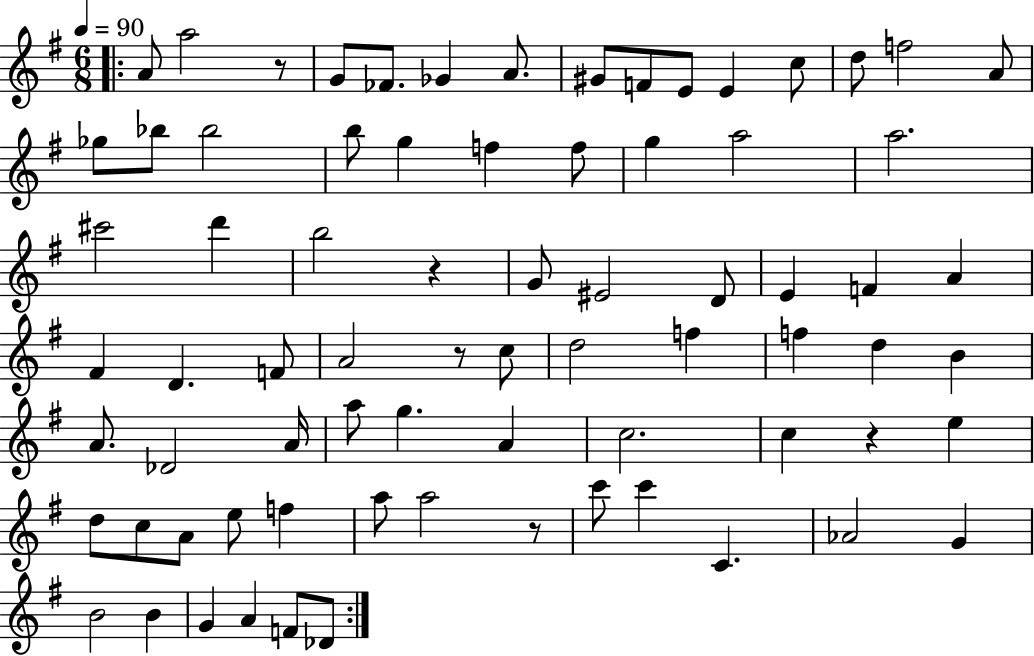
{
  \clef treble
  \numericTimeSignature
  \time 6/8
  \key g \major
  \tempo 4 = 90
  \repeat volta 2 { \bar ".|:" a'8 a''2 r8 | g'8 fes'8. ges'4 a'8. | gis'8 f'8 e'8 e'4 c''8 | d''8 f''2 a'8 | \break ges''8 bes''8 bes''2 | b''8 g''4 f''4 f''8 | g''4 a''2 | a''2. | \break cis'''2 d'''4 | b''2 r4 | g'8 eis'2 d'8 | e'4 f'4 a'4 | \break fis'4 d'4. f'8 | a'2 r8 c''8 | d''2 f''4 | f''4 d''4 b'4 | \break a'8. des'2 a'16 | a''8 g''4. a'4 | c''2. | c''4 r4 e''4 | \break d''8 c''8 a'8 e''8 f''4 | a''8 a''2 r8 | c'''8 c'''4 c'4. | aes'2 g'4 | \break b'2 b'4 | g'4 a'4 f'8 des'8 | }
}